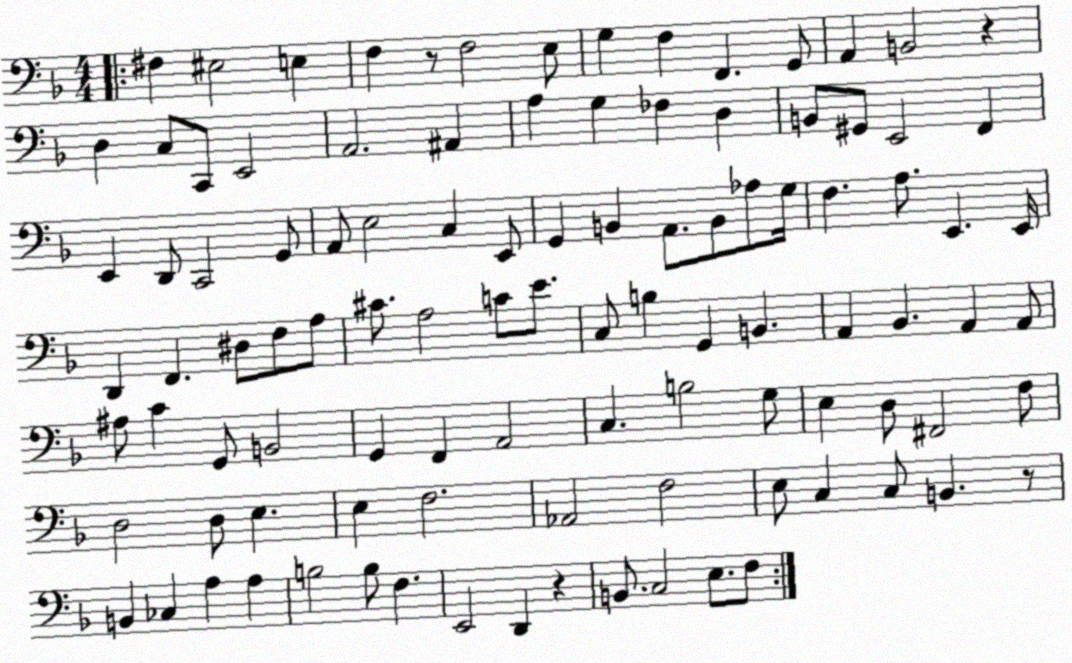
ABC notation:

X:1
T:
M:4/4
L:1/8
K:F clef=bass
|: ^F,2 ^E,4 =E,2 | F,2 z F,4 E, | G,2 F,2 F,,3 G,, | A,,2 =B,,4 z2 |
D,2 C, C,, E,,4 | A,,6 ^A,,2 | A,2 G,2 _F,2 D,2 | =B,, ^G,, E,,4 F,,2 |
E,,2 D,, C,,4 G,, | A,, E,4 C,2 E,, | G,,2 =B,,2 A,,3/2 =B,, _A, G,/2 | F,3 A,3/2 E,,3 E,,/2 |
D,,2 F,,3 ^D, F, A, | ^C3/2 A,4 =C E3/2 | C, =B,2 G,,2 =B,,3 | A,,2 B,,3 A,,2 A,, |
^A, C2 G,, =B,,4 | G,,2 F,,2 A,,4 | C,3 =B,4 G, | E,2 D, ^F,,4 =F, |
D,4 D, E,3 | E,2 F,6 | _A,,4 F,4 | E, C,2 C, =B,,3 z |
=B,,2 _C,2 A,2 A,2 | =B,4 =B, F,3 | E,,4 D,,2 z2 | =B,,3/2 C,4 E,3/2 F, :|